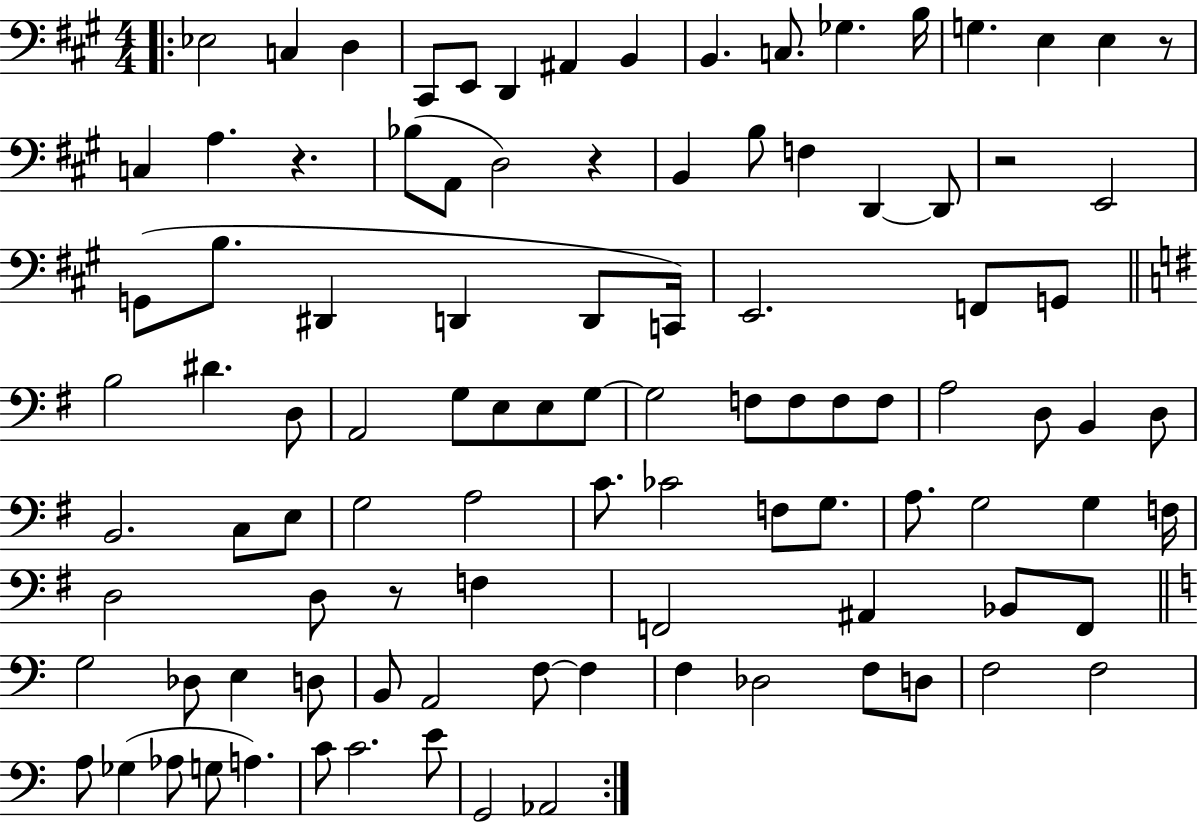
{
  \clef bass
  \numericTimeSignature
  \time 4/4
  \key a \major
  \repeat volta 2 { \bar ".|:" ees2 c4 d4 | cis,8 e,8 d,4 ais,4 b,4 | b,4. c8. ges4. b16 | g4. e4 e4 r8 | \break c4 a4. r4. | bes8( a,8 d2) r4 | b,4 b8 f4 d,4~ d,8 | r2 e,2 | \break g,8( b8. dis,4 d,4 d,8 c,16) | e,2. f,8 g,8 | \bar "||" \break \key e \minor b2 dis'4. d8 | a,2 g8 e8 e8 g8~ | g2 f8 f8 f8 f8 | a2 d8 b,4 d8 | \break b,2. c8 e8 | g2 a2 | c'8. ces'2 f8 g8. | a8. g2 g4 f16 | \break d2 d8 r8 f4 | f,2 ais,4 bes,8 f,8 | \bar "||" \break \key c \major g2 des8 e4 d8 | b,8 a,2 f8~ f4 | f4 des2 f8 d8 | f2 f2 | \break a8 ges4( aes8 g8 a4.) | c'8 c'2. e'8 | g,2 aes,2 | }
}